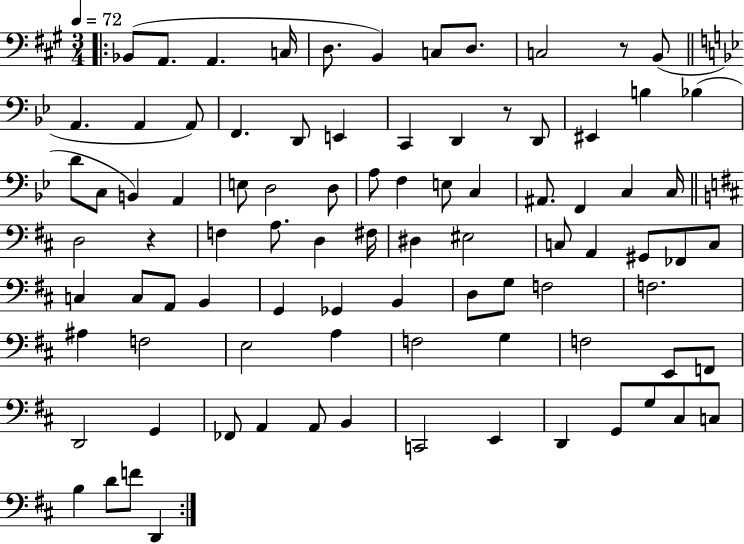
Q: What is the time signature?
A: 3/4